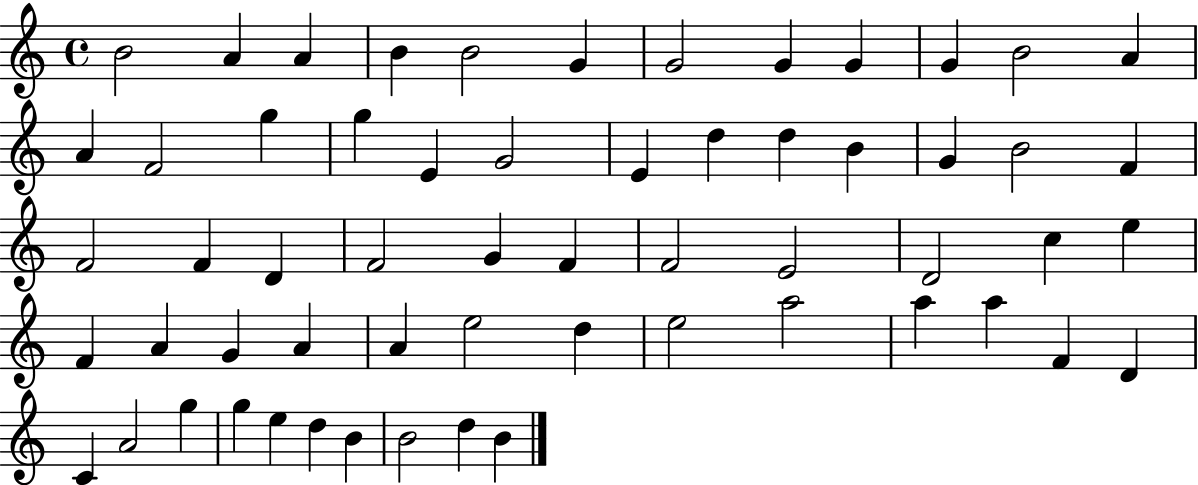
X:1
T:
M:C
L:1/8
K:C
B4 A2 A2 | B2 B4 G2 | G4 G2 G2 | G2 B4 A2 |
A2 F4 g2 | g2 E2 G4 | E2 d2 d2 B2 | G2 B4 F2 |
F4 F2 D2 | F4 G2 F2 | F4 E4 | D4 c2 e2 |
F2 A2 G2 A2 | A2 e4 d2 | e4 a4 | a2 a2 F2 D2 |
C2 A4 g2 | g2 e2 d2 B2 | B4 d2 B2 |]